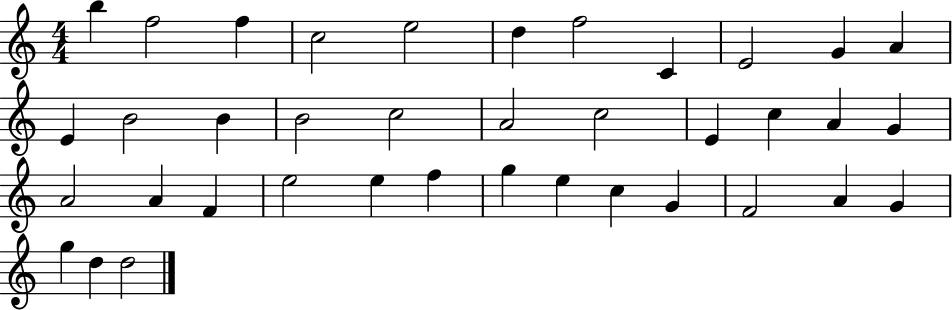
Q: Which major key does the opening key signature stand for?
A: C major